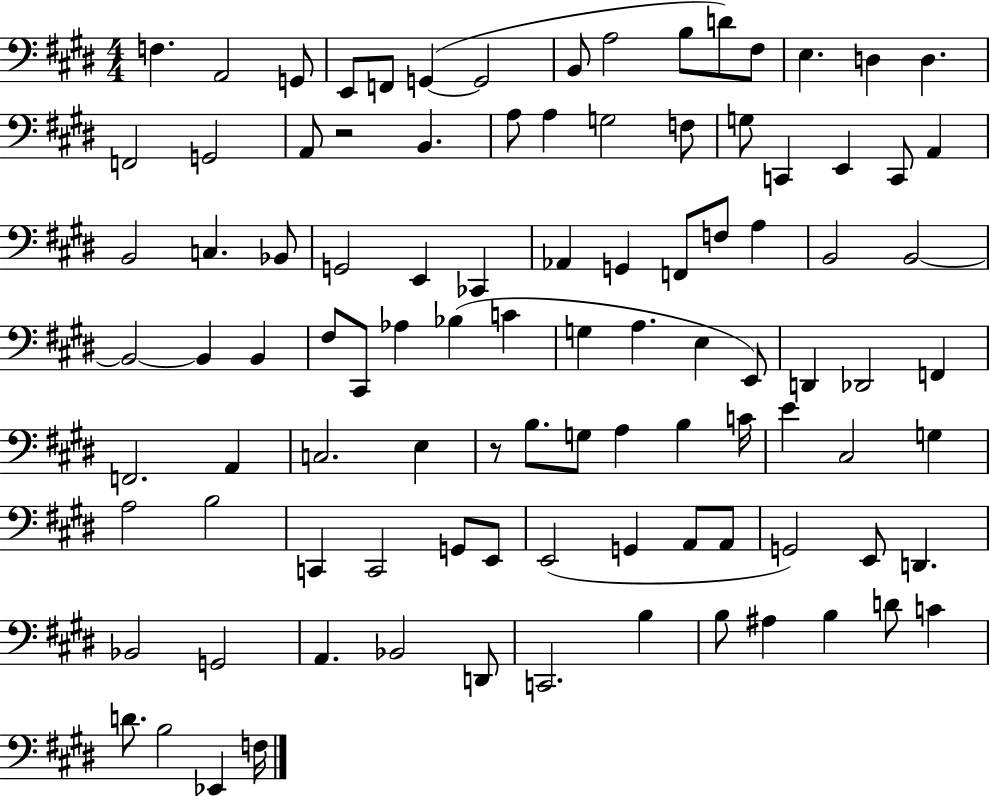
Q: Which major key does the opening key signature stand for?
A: E major